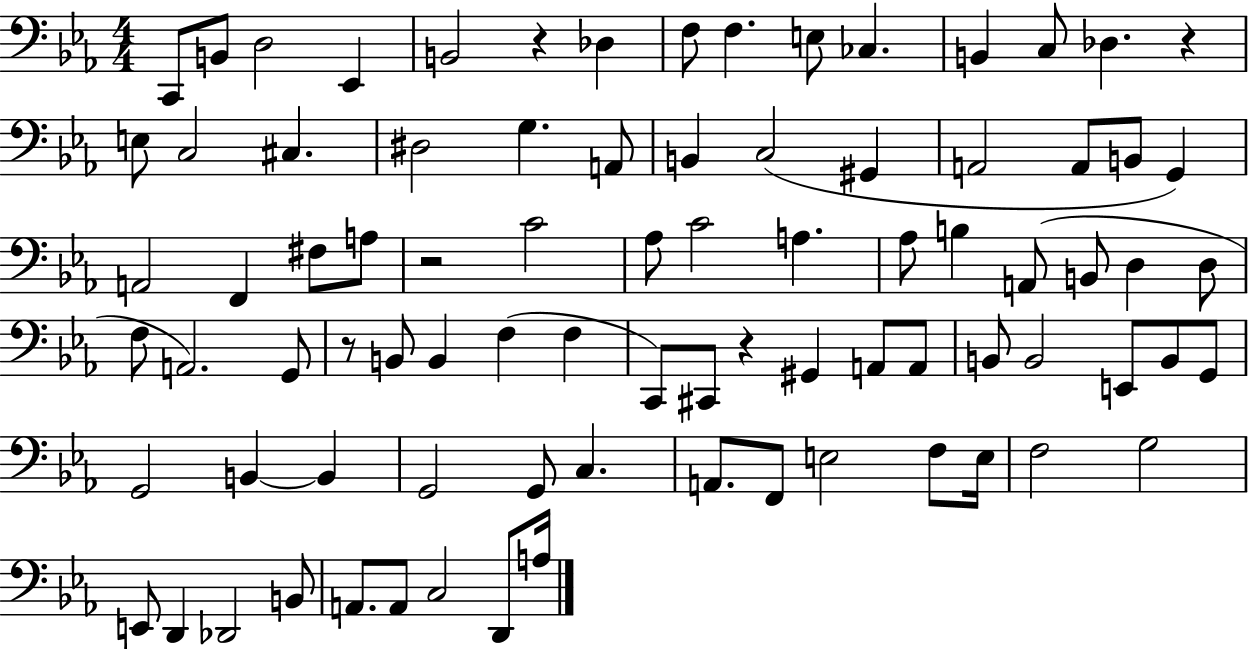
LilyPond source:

{
  \clef bass
  \numericTimeSignature
  \time 4/4
  \key ees \major
  c,8 b,8 d2 ees,4 | b,2 r4 des4 | f8 f4. e8 ces4. | b,4 c8 des4. r4 | \break e8 c2 cis4. | dis2 g4. a,8 | b,4 c2( gis,4 | a,2 a,8 b,8 g,4) | \break a,2 f,4 fis8 a8 | r2 c'2 | aes8 c'2 a4. | aes8 b4 a,8( b,8 d4 d8 | \break f8 a,2.) g,8 | r8 b,8 b,4 f4( f4 | c,8) cis,8 r4 gis,4 a,8 a,8 | b,8 b,2 e,8 b,8 g,8 | \break g,2 b,4~ b,4 | g,2 g,8 c4. | a,8. f,8 e2 f8 e16 | f2 g2 | \break e,8 d,4 des,2 b,8 | a,8. a,8 c2 d,8 a16 | \bar "|."
}